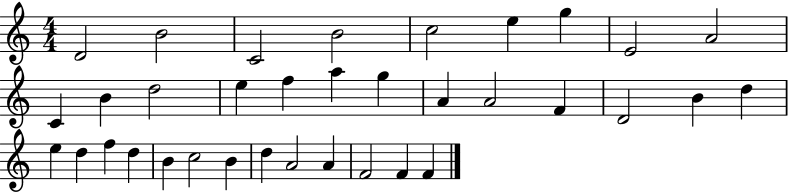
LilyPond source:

{
  \clef treble
  \numericTimeSignature
  \time 4/4
  \key c \major
  d'2 b'2 | c'2 b'2 | c''2 e''4 g''4 | e'2 a'2 | \break c'4 b'4 d''2 | e''4 f''4 a''4 g''4 | a'4 a'2 f'4 | d'2 b'4 d''4 | \break e''4 d''4 f''4 d''4 | b'4 c''2 b'4 | d''4 a'2 a'4 | f'2 f'4 f'4 | \break \bar "|."
}